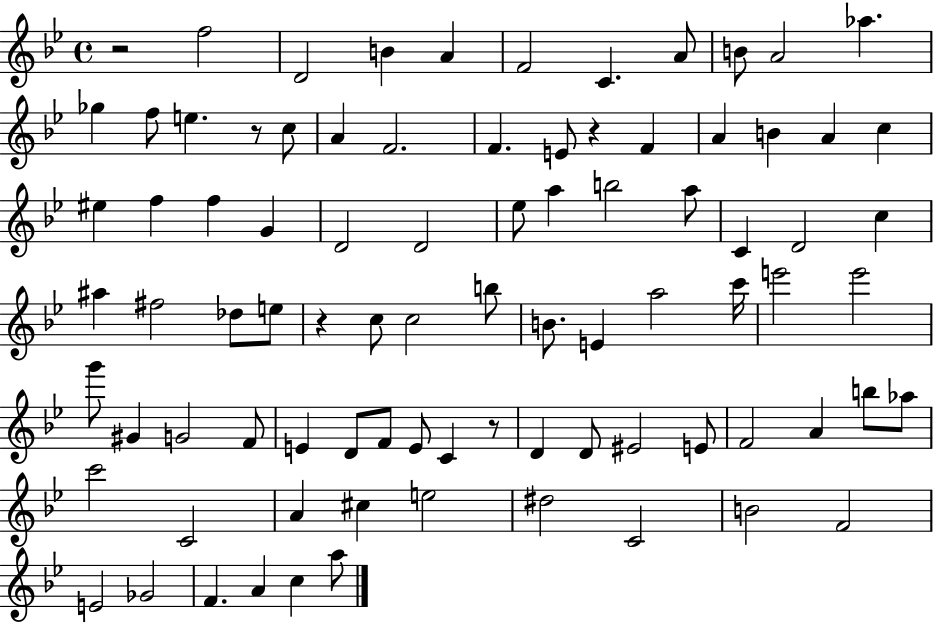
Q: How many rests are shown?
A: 5